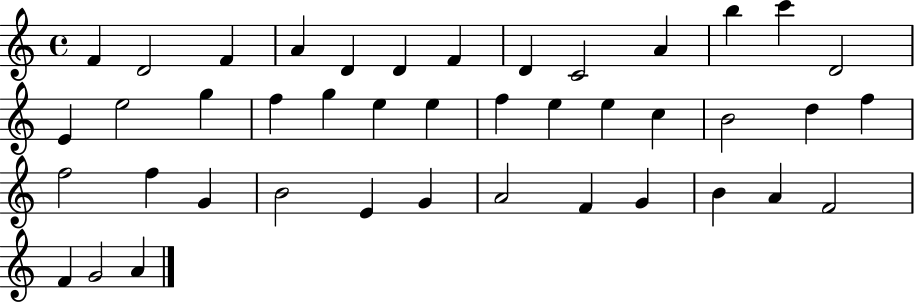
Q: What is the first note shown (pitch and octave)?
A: F4